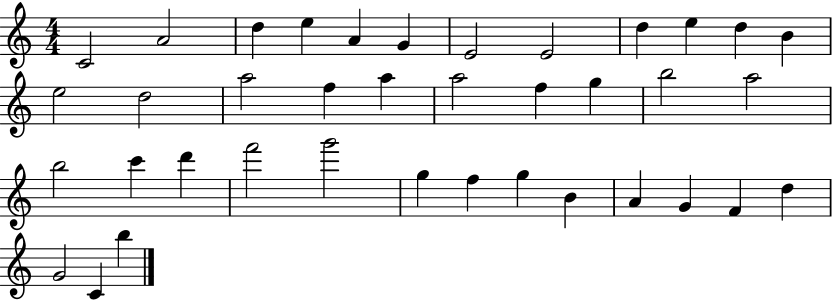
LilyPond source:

{
  \clef treble
  \numericTimeSignature
  \time 4/4
  \key c \major
  c'2 a'2 | d''4 e''4 a'4 g'4 | e'2 e'2 | d''4 e''4 d''4 b'4 | \break e''2 d''2 | a''2 f''4 a''4 | a''2 f''4 g''4 | b''2 a''2 | \break b''2 c'''4 d'''4 | f'''2 g'''2 | g''4 f''4 g''4 b'4 | a'4 g'4 f'4 d''4 | \break g'2 c'4 b''4 | \bar "|."
}